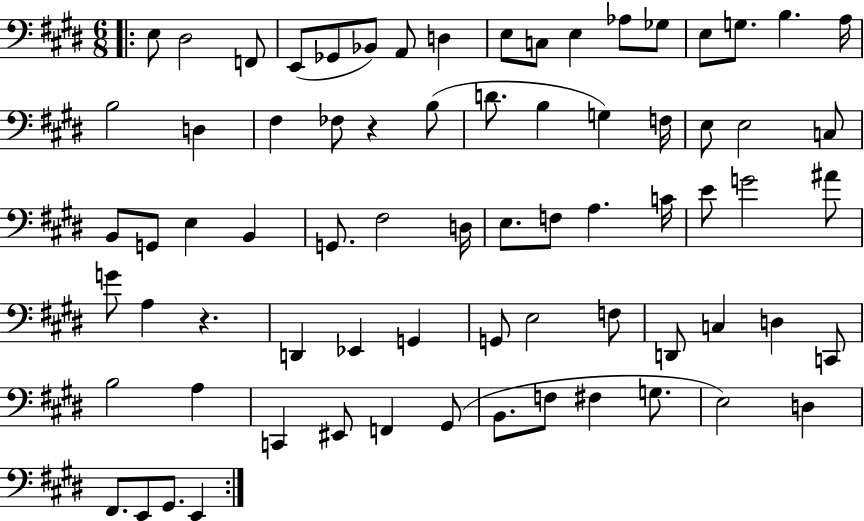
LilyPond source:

{
  \clef bass
  \numericTimeSignature
  \time 6/8
  \key e \major
  \repeat volta 2 { \bar ".|:" e8 dis2 f,8 | e,8( ges,8 bes,8) a,8 d4 | e8 c8 e4 aes8 ges8 | e8 g8. b4. a16 | \break b2 d4 | fis4 fes8 r4 b8( | d'8. b4 g4) f16 | e8 e2 c8 | \break b,8 g,8 e4 b,4 | g,8. fis2 d16 | e8. f8 a4. c'16 | e'8 g'2 ais'8 | \break g'8 a4 r4. | d,4 ees,4 g,4 | g,8 e2 f8 | d,8 c4 d4 c,8 | \break b2 a4 | c,4 eis,8 f,4 gis,8( | b,8. f8 fis4 g8. | e2) d4 | \break fis,8. e,8 gis,8. e,4 | }
}